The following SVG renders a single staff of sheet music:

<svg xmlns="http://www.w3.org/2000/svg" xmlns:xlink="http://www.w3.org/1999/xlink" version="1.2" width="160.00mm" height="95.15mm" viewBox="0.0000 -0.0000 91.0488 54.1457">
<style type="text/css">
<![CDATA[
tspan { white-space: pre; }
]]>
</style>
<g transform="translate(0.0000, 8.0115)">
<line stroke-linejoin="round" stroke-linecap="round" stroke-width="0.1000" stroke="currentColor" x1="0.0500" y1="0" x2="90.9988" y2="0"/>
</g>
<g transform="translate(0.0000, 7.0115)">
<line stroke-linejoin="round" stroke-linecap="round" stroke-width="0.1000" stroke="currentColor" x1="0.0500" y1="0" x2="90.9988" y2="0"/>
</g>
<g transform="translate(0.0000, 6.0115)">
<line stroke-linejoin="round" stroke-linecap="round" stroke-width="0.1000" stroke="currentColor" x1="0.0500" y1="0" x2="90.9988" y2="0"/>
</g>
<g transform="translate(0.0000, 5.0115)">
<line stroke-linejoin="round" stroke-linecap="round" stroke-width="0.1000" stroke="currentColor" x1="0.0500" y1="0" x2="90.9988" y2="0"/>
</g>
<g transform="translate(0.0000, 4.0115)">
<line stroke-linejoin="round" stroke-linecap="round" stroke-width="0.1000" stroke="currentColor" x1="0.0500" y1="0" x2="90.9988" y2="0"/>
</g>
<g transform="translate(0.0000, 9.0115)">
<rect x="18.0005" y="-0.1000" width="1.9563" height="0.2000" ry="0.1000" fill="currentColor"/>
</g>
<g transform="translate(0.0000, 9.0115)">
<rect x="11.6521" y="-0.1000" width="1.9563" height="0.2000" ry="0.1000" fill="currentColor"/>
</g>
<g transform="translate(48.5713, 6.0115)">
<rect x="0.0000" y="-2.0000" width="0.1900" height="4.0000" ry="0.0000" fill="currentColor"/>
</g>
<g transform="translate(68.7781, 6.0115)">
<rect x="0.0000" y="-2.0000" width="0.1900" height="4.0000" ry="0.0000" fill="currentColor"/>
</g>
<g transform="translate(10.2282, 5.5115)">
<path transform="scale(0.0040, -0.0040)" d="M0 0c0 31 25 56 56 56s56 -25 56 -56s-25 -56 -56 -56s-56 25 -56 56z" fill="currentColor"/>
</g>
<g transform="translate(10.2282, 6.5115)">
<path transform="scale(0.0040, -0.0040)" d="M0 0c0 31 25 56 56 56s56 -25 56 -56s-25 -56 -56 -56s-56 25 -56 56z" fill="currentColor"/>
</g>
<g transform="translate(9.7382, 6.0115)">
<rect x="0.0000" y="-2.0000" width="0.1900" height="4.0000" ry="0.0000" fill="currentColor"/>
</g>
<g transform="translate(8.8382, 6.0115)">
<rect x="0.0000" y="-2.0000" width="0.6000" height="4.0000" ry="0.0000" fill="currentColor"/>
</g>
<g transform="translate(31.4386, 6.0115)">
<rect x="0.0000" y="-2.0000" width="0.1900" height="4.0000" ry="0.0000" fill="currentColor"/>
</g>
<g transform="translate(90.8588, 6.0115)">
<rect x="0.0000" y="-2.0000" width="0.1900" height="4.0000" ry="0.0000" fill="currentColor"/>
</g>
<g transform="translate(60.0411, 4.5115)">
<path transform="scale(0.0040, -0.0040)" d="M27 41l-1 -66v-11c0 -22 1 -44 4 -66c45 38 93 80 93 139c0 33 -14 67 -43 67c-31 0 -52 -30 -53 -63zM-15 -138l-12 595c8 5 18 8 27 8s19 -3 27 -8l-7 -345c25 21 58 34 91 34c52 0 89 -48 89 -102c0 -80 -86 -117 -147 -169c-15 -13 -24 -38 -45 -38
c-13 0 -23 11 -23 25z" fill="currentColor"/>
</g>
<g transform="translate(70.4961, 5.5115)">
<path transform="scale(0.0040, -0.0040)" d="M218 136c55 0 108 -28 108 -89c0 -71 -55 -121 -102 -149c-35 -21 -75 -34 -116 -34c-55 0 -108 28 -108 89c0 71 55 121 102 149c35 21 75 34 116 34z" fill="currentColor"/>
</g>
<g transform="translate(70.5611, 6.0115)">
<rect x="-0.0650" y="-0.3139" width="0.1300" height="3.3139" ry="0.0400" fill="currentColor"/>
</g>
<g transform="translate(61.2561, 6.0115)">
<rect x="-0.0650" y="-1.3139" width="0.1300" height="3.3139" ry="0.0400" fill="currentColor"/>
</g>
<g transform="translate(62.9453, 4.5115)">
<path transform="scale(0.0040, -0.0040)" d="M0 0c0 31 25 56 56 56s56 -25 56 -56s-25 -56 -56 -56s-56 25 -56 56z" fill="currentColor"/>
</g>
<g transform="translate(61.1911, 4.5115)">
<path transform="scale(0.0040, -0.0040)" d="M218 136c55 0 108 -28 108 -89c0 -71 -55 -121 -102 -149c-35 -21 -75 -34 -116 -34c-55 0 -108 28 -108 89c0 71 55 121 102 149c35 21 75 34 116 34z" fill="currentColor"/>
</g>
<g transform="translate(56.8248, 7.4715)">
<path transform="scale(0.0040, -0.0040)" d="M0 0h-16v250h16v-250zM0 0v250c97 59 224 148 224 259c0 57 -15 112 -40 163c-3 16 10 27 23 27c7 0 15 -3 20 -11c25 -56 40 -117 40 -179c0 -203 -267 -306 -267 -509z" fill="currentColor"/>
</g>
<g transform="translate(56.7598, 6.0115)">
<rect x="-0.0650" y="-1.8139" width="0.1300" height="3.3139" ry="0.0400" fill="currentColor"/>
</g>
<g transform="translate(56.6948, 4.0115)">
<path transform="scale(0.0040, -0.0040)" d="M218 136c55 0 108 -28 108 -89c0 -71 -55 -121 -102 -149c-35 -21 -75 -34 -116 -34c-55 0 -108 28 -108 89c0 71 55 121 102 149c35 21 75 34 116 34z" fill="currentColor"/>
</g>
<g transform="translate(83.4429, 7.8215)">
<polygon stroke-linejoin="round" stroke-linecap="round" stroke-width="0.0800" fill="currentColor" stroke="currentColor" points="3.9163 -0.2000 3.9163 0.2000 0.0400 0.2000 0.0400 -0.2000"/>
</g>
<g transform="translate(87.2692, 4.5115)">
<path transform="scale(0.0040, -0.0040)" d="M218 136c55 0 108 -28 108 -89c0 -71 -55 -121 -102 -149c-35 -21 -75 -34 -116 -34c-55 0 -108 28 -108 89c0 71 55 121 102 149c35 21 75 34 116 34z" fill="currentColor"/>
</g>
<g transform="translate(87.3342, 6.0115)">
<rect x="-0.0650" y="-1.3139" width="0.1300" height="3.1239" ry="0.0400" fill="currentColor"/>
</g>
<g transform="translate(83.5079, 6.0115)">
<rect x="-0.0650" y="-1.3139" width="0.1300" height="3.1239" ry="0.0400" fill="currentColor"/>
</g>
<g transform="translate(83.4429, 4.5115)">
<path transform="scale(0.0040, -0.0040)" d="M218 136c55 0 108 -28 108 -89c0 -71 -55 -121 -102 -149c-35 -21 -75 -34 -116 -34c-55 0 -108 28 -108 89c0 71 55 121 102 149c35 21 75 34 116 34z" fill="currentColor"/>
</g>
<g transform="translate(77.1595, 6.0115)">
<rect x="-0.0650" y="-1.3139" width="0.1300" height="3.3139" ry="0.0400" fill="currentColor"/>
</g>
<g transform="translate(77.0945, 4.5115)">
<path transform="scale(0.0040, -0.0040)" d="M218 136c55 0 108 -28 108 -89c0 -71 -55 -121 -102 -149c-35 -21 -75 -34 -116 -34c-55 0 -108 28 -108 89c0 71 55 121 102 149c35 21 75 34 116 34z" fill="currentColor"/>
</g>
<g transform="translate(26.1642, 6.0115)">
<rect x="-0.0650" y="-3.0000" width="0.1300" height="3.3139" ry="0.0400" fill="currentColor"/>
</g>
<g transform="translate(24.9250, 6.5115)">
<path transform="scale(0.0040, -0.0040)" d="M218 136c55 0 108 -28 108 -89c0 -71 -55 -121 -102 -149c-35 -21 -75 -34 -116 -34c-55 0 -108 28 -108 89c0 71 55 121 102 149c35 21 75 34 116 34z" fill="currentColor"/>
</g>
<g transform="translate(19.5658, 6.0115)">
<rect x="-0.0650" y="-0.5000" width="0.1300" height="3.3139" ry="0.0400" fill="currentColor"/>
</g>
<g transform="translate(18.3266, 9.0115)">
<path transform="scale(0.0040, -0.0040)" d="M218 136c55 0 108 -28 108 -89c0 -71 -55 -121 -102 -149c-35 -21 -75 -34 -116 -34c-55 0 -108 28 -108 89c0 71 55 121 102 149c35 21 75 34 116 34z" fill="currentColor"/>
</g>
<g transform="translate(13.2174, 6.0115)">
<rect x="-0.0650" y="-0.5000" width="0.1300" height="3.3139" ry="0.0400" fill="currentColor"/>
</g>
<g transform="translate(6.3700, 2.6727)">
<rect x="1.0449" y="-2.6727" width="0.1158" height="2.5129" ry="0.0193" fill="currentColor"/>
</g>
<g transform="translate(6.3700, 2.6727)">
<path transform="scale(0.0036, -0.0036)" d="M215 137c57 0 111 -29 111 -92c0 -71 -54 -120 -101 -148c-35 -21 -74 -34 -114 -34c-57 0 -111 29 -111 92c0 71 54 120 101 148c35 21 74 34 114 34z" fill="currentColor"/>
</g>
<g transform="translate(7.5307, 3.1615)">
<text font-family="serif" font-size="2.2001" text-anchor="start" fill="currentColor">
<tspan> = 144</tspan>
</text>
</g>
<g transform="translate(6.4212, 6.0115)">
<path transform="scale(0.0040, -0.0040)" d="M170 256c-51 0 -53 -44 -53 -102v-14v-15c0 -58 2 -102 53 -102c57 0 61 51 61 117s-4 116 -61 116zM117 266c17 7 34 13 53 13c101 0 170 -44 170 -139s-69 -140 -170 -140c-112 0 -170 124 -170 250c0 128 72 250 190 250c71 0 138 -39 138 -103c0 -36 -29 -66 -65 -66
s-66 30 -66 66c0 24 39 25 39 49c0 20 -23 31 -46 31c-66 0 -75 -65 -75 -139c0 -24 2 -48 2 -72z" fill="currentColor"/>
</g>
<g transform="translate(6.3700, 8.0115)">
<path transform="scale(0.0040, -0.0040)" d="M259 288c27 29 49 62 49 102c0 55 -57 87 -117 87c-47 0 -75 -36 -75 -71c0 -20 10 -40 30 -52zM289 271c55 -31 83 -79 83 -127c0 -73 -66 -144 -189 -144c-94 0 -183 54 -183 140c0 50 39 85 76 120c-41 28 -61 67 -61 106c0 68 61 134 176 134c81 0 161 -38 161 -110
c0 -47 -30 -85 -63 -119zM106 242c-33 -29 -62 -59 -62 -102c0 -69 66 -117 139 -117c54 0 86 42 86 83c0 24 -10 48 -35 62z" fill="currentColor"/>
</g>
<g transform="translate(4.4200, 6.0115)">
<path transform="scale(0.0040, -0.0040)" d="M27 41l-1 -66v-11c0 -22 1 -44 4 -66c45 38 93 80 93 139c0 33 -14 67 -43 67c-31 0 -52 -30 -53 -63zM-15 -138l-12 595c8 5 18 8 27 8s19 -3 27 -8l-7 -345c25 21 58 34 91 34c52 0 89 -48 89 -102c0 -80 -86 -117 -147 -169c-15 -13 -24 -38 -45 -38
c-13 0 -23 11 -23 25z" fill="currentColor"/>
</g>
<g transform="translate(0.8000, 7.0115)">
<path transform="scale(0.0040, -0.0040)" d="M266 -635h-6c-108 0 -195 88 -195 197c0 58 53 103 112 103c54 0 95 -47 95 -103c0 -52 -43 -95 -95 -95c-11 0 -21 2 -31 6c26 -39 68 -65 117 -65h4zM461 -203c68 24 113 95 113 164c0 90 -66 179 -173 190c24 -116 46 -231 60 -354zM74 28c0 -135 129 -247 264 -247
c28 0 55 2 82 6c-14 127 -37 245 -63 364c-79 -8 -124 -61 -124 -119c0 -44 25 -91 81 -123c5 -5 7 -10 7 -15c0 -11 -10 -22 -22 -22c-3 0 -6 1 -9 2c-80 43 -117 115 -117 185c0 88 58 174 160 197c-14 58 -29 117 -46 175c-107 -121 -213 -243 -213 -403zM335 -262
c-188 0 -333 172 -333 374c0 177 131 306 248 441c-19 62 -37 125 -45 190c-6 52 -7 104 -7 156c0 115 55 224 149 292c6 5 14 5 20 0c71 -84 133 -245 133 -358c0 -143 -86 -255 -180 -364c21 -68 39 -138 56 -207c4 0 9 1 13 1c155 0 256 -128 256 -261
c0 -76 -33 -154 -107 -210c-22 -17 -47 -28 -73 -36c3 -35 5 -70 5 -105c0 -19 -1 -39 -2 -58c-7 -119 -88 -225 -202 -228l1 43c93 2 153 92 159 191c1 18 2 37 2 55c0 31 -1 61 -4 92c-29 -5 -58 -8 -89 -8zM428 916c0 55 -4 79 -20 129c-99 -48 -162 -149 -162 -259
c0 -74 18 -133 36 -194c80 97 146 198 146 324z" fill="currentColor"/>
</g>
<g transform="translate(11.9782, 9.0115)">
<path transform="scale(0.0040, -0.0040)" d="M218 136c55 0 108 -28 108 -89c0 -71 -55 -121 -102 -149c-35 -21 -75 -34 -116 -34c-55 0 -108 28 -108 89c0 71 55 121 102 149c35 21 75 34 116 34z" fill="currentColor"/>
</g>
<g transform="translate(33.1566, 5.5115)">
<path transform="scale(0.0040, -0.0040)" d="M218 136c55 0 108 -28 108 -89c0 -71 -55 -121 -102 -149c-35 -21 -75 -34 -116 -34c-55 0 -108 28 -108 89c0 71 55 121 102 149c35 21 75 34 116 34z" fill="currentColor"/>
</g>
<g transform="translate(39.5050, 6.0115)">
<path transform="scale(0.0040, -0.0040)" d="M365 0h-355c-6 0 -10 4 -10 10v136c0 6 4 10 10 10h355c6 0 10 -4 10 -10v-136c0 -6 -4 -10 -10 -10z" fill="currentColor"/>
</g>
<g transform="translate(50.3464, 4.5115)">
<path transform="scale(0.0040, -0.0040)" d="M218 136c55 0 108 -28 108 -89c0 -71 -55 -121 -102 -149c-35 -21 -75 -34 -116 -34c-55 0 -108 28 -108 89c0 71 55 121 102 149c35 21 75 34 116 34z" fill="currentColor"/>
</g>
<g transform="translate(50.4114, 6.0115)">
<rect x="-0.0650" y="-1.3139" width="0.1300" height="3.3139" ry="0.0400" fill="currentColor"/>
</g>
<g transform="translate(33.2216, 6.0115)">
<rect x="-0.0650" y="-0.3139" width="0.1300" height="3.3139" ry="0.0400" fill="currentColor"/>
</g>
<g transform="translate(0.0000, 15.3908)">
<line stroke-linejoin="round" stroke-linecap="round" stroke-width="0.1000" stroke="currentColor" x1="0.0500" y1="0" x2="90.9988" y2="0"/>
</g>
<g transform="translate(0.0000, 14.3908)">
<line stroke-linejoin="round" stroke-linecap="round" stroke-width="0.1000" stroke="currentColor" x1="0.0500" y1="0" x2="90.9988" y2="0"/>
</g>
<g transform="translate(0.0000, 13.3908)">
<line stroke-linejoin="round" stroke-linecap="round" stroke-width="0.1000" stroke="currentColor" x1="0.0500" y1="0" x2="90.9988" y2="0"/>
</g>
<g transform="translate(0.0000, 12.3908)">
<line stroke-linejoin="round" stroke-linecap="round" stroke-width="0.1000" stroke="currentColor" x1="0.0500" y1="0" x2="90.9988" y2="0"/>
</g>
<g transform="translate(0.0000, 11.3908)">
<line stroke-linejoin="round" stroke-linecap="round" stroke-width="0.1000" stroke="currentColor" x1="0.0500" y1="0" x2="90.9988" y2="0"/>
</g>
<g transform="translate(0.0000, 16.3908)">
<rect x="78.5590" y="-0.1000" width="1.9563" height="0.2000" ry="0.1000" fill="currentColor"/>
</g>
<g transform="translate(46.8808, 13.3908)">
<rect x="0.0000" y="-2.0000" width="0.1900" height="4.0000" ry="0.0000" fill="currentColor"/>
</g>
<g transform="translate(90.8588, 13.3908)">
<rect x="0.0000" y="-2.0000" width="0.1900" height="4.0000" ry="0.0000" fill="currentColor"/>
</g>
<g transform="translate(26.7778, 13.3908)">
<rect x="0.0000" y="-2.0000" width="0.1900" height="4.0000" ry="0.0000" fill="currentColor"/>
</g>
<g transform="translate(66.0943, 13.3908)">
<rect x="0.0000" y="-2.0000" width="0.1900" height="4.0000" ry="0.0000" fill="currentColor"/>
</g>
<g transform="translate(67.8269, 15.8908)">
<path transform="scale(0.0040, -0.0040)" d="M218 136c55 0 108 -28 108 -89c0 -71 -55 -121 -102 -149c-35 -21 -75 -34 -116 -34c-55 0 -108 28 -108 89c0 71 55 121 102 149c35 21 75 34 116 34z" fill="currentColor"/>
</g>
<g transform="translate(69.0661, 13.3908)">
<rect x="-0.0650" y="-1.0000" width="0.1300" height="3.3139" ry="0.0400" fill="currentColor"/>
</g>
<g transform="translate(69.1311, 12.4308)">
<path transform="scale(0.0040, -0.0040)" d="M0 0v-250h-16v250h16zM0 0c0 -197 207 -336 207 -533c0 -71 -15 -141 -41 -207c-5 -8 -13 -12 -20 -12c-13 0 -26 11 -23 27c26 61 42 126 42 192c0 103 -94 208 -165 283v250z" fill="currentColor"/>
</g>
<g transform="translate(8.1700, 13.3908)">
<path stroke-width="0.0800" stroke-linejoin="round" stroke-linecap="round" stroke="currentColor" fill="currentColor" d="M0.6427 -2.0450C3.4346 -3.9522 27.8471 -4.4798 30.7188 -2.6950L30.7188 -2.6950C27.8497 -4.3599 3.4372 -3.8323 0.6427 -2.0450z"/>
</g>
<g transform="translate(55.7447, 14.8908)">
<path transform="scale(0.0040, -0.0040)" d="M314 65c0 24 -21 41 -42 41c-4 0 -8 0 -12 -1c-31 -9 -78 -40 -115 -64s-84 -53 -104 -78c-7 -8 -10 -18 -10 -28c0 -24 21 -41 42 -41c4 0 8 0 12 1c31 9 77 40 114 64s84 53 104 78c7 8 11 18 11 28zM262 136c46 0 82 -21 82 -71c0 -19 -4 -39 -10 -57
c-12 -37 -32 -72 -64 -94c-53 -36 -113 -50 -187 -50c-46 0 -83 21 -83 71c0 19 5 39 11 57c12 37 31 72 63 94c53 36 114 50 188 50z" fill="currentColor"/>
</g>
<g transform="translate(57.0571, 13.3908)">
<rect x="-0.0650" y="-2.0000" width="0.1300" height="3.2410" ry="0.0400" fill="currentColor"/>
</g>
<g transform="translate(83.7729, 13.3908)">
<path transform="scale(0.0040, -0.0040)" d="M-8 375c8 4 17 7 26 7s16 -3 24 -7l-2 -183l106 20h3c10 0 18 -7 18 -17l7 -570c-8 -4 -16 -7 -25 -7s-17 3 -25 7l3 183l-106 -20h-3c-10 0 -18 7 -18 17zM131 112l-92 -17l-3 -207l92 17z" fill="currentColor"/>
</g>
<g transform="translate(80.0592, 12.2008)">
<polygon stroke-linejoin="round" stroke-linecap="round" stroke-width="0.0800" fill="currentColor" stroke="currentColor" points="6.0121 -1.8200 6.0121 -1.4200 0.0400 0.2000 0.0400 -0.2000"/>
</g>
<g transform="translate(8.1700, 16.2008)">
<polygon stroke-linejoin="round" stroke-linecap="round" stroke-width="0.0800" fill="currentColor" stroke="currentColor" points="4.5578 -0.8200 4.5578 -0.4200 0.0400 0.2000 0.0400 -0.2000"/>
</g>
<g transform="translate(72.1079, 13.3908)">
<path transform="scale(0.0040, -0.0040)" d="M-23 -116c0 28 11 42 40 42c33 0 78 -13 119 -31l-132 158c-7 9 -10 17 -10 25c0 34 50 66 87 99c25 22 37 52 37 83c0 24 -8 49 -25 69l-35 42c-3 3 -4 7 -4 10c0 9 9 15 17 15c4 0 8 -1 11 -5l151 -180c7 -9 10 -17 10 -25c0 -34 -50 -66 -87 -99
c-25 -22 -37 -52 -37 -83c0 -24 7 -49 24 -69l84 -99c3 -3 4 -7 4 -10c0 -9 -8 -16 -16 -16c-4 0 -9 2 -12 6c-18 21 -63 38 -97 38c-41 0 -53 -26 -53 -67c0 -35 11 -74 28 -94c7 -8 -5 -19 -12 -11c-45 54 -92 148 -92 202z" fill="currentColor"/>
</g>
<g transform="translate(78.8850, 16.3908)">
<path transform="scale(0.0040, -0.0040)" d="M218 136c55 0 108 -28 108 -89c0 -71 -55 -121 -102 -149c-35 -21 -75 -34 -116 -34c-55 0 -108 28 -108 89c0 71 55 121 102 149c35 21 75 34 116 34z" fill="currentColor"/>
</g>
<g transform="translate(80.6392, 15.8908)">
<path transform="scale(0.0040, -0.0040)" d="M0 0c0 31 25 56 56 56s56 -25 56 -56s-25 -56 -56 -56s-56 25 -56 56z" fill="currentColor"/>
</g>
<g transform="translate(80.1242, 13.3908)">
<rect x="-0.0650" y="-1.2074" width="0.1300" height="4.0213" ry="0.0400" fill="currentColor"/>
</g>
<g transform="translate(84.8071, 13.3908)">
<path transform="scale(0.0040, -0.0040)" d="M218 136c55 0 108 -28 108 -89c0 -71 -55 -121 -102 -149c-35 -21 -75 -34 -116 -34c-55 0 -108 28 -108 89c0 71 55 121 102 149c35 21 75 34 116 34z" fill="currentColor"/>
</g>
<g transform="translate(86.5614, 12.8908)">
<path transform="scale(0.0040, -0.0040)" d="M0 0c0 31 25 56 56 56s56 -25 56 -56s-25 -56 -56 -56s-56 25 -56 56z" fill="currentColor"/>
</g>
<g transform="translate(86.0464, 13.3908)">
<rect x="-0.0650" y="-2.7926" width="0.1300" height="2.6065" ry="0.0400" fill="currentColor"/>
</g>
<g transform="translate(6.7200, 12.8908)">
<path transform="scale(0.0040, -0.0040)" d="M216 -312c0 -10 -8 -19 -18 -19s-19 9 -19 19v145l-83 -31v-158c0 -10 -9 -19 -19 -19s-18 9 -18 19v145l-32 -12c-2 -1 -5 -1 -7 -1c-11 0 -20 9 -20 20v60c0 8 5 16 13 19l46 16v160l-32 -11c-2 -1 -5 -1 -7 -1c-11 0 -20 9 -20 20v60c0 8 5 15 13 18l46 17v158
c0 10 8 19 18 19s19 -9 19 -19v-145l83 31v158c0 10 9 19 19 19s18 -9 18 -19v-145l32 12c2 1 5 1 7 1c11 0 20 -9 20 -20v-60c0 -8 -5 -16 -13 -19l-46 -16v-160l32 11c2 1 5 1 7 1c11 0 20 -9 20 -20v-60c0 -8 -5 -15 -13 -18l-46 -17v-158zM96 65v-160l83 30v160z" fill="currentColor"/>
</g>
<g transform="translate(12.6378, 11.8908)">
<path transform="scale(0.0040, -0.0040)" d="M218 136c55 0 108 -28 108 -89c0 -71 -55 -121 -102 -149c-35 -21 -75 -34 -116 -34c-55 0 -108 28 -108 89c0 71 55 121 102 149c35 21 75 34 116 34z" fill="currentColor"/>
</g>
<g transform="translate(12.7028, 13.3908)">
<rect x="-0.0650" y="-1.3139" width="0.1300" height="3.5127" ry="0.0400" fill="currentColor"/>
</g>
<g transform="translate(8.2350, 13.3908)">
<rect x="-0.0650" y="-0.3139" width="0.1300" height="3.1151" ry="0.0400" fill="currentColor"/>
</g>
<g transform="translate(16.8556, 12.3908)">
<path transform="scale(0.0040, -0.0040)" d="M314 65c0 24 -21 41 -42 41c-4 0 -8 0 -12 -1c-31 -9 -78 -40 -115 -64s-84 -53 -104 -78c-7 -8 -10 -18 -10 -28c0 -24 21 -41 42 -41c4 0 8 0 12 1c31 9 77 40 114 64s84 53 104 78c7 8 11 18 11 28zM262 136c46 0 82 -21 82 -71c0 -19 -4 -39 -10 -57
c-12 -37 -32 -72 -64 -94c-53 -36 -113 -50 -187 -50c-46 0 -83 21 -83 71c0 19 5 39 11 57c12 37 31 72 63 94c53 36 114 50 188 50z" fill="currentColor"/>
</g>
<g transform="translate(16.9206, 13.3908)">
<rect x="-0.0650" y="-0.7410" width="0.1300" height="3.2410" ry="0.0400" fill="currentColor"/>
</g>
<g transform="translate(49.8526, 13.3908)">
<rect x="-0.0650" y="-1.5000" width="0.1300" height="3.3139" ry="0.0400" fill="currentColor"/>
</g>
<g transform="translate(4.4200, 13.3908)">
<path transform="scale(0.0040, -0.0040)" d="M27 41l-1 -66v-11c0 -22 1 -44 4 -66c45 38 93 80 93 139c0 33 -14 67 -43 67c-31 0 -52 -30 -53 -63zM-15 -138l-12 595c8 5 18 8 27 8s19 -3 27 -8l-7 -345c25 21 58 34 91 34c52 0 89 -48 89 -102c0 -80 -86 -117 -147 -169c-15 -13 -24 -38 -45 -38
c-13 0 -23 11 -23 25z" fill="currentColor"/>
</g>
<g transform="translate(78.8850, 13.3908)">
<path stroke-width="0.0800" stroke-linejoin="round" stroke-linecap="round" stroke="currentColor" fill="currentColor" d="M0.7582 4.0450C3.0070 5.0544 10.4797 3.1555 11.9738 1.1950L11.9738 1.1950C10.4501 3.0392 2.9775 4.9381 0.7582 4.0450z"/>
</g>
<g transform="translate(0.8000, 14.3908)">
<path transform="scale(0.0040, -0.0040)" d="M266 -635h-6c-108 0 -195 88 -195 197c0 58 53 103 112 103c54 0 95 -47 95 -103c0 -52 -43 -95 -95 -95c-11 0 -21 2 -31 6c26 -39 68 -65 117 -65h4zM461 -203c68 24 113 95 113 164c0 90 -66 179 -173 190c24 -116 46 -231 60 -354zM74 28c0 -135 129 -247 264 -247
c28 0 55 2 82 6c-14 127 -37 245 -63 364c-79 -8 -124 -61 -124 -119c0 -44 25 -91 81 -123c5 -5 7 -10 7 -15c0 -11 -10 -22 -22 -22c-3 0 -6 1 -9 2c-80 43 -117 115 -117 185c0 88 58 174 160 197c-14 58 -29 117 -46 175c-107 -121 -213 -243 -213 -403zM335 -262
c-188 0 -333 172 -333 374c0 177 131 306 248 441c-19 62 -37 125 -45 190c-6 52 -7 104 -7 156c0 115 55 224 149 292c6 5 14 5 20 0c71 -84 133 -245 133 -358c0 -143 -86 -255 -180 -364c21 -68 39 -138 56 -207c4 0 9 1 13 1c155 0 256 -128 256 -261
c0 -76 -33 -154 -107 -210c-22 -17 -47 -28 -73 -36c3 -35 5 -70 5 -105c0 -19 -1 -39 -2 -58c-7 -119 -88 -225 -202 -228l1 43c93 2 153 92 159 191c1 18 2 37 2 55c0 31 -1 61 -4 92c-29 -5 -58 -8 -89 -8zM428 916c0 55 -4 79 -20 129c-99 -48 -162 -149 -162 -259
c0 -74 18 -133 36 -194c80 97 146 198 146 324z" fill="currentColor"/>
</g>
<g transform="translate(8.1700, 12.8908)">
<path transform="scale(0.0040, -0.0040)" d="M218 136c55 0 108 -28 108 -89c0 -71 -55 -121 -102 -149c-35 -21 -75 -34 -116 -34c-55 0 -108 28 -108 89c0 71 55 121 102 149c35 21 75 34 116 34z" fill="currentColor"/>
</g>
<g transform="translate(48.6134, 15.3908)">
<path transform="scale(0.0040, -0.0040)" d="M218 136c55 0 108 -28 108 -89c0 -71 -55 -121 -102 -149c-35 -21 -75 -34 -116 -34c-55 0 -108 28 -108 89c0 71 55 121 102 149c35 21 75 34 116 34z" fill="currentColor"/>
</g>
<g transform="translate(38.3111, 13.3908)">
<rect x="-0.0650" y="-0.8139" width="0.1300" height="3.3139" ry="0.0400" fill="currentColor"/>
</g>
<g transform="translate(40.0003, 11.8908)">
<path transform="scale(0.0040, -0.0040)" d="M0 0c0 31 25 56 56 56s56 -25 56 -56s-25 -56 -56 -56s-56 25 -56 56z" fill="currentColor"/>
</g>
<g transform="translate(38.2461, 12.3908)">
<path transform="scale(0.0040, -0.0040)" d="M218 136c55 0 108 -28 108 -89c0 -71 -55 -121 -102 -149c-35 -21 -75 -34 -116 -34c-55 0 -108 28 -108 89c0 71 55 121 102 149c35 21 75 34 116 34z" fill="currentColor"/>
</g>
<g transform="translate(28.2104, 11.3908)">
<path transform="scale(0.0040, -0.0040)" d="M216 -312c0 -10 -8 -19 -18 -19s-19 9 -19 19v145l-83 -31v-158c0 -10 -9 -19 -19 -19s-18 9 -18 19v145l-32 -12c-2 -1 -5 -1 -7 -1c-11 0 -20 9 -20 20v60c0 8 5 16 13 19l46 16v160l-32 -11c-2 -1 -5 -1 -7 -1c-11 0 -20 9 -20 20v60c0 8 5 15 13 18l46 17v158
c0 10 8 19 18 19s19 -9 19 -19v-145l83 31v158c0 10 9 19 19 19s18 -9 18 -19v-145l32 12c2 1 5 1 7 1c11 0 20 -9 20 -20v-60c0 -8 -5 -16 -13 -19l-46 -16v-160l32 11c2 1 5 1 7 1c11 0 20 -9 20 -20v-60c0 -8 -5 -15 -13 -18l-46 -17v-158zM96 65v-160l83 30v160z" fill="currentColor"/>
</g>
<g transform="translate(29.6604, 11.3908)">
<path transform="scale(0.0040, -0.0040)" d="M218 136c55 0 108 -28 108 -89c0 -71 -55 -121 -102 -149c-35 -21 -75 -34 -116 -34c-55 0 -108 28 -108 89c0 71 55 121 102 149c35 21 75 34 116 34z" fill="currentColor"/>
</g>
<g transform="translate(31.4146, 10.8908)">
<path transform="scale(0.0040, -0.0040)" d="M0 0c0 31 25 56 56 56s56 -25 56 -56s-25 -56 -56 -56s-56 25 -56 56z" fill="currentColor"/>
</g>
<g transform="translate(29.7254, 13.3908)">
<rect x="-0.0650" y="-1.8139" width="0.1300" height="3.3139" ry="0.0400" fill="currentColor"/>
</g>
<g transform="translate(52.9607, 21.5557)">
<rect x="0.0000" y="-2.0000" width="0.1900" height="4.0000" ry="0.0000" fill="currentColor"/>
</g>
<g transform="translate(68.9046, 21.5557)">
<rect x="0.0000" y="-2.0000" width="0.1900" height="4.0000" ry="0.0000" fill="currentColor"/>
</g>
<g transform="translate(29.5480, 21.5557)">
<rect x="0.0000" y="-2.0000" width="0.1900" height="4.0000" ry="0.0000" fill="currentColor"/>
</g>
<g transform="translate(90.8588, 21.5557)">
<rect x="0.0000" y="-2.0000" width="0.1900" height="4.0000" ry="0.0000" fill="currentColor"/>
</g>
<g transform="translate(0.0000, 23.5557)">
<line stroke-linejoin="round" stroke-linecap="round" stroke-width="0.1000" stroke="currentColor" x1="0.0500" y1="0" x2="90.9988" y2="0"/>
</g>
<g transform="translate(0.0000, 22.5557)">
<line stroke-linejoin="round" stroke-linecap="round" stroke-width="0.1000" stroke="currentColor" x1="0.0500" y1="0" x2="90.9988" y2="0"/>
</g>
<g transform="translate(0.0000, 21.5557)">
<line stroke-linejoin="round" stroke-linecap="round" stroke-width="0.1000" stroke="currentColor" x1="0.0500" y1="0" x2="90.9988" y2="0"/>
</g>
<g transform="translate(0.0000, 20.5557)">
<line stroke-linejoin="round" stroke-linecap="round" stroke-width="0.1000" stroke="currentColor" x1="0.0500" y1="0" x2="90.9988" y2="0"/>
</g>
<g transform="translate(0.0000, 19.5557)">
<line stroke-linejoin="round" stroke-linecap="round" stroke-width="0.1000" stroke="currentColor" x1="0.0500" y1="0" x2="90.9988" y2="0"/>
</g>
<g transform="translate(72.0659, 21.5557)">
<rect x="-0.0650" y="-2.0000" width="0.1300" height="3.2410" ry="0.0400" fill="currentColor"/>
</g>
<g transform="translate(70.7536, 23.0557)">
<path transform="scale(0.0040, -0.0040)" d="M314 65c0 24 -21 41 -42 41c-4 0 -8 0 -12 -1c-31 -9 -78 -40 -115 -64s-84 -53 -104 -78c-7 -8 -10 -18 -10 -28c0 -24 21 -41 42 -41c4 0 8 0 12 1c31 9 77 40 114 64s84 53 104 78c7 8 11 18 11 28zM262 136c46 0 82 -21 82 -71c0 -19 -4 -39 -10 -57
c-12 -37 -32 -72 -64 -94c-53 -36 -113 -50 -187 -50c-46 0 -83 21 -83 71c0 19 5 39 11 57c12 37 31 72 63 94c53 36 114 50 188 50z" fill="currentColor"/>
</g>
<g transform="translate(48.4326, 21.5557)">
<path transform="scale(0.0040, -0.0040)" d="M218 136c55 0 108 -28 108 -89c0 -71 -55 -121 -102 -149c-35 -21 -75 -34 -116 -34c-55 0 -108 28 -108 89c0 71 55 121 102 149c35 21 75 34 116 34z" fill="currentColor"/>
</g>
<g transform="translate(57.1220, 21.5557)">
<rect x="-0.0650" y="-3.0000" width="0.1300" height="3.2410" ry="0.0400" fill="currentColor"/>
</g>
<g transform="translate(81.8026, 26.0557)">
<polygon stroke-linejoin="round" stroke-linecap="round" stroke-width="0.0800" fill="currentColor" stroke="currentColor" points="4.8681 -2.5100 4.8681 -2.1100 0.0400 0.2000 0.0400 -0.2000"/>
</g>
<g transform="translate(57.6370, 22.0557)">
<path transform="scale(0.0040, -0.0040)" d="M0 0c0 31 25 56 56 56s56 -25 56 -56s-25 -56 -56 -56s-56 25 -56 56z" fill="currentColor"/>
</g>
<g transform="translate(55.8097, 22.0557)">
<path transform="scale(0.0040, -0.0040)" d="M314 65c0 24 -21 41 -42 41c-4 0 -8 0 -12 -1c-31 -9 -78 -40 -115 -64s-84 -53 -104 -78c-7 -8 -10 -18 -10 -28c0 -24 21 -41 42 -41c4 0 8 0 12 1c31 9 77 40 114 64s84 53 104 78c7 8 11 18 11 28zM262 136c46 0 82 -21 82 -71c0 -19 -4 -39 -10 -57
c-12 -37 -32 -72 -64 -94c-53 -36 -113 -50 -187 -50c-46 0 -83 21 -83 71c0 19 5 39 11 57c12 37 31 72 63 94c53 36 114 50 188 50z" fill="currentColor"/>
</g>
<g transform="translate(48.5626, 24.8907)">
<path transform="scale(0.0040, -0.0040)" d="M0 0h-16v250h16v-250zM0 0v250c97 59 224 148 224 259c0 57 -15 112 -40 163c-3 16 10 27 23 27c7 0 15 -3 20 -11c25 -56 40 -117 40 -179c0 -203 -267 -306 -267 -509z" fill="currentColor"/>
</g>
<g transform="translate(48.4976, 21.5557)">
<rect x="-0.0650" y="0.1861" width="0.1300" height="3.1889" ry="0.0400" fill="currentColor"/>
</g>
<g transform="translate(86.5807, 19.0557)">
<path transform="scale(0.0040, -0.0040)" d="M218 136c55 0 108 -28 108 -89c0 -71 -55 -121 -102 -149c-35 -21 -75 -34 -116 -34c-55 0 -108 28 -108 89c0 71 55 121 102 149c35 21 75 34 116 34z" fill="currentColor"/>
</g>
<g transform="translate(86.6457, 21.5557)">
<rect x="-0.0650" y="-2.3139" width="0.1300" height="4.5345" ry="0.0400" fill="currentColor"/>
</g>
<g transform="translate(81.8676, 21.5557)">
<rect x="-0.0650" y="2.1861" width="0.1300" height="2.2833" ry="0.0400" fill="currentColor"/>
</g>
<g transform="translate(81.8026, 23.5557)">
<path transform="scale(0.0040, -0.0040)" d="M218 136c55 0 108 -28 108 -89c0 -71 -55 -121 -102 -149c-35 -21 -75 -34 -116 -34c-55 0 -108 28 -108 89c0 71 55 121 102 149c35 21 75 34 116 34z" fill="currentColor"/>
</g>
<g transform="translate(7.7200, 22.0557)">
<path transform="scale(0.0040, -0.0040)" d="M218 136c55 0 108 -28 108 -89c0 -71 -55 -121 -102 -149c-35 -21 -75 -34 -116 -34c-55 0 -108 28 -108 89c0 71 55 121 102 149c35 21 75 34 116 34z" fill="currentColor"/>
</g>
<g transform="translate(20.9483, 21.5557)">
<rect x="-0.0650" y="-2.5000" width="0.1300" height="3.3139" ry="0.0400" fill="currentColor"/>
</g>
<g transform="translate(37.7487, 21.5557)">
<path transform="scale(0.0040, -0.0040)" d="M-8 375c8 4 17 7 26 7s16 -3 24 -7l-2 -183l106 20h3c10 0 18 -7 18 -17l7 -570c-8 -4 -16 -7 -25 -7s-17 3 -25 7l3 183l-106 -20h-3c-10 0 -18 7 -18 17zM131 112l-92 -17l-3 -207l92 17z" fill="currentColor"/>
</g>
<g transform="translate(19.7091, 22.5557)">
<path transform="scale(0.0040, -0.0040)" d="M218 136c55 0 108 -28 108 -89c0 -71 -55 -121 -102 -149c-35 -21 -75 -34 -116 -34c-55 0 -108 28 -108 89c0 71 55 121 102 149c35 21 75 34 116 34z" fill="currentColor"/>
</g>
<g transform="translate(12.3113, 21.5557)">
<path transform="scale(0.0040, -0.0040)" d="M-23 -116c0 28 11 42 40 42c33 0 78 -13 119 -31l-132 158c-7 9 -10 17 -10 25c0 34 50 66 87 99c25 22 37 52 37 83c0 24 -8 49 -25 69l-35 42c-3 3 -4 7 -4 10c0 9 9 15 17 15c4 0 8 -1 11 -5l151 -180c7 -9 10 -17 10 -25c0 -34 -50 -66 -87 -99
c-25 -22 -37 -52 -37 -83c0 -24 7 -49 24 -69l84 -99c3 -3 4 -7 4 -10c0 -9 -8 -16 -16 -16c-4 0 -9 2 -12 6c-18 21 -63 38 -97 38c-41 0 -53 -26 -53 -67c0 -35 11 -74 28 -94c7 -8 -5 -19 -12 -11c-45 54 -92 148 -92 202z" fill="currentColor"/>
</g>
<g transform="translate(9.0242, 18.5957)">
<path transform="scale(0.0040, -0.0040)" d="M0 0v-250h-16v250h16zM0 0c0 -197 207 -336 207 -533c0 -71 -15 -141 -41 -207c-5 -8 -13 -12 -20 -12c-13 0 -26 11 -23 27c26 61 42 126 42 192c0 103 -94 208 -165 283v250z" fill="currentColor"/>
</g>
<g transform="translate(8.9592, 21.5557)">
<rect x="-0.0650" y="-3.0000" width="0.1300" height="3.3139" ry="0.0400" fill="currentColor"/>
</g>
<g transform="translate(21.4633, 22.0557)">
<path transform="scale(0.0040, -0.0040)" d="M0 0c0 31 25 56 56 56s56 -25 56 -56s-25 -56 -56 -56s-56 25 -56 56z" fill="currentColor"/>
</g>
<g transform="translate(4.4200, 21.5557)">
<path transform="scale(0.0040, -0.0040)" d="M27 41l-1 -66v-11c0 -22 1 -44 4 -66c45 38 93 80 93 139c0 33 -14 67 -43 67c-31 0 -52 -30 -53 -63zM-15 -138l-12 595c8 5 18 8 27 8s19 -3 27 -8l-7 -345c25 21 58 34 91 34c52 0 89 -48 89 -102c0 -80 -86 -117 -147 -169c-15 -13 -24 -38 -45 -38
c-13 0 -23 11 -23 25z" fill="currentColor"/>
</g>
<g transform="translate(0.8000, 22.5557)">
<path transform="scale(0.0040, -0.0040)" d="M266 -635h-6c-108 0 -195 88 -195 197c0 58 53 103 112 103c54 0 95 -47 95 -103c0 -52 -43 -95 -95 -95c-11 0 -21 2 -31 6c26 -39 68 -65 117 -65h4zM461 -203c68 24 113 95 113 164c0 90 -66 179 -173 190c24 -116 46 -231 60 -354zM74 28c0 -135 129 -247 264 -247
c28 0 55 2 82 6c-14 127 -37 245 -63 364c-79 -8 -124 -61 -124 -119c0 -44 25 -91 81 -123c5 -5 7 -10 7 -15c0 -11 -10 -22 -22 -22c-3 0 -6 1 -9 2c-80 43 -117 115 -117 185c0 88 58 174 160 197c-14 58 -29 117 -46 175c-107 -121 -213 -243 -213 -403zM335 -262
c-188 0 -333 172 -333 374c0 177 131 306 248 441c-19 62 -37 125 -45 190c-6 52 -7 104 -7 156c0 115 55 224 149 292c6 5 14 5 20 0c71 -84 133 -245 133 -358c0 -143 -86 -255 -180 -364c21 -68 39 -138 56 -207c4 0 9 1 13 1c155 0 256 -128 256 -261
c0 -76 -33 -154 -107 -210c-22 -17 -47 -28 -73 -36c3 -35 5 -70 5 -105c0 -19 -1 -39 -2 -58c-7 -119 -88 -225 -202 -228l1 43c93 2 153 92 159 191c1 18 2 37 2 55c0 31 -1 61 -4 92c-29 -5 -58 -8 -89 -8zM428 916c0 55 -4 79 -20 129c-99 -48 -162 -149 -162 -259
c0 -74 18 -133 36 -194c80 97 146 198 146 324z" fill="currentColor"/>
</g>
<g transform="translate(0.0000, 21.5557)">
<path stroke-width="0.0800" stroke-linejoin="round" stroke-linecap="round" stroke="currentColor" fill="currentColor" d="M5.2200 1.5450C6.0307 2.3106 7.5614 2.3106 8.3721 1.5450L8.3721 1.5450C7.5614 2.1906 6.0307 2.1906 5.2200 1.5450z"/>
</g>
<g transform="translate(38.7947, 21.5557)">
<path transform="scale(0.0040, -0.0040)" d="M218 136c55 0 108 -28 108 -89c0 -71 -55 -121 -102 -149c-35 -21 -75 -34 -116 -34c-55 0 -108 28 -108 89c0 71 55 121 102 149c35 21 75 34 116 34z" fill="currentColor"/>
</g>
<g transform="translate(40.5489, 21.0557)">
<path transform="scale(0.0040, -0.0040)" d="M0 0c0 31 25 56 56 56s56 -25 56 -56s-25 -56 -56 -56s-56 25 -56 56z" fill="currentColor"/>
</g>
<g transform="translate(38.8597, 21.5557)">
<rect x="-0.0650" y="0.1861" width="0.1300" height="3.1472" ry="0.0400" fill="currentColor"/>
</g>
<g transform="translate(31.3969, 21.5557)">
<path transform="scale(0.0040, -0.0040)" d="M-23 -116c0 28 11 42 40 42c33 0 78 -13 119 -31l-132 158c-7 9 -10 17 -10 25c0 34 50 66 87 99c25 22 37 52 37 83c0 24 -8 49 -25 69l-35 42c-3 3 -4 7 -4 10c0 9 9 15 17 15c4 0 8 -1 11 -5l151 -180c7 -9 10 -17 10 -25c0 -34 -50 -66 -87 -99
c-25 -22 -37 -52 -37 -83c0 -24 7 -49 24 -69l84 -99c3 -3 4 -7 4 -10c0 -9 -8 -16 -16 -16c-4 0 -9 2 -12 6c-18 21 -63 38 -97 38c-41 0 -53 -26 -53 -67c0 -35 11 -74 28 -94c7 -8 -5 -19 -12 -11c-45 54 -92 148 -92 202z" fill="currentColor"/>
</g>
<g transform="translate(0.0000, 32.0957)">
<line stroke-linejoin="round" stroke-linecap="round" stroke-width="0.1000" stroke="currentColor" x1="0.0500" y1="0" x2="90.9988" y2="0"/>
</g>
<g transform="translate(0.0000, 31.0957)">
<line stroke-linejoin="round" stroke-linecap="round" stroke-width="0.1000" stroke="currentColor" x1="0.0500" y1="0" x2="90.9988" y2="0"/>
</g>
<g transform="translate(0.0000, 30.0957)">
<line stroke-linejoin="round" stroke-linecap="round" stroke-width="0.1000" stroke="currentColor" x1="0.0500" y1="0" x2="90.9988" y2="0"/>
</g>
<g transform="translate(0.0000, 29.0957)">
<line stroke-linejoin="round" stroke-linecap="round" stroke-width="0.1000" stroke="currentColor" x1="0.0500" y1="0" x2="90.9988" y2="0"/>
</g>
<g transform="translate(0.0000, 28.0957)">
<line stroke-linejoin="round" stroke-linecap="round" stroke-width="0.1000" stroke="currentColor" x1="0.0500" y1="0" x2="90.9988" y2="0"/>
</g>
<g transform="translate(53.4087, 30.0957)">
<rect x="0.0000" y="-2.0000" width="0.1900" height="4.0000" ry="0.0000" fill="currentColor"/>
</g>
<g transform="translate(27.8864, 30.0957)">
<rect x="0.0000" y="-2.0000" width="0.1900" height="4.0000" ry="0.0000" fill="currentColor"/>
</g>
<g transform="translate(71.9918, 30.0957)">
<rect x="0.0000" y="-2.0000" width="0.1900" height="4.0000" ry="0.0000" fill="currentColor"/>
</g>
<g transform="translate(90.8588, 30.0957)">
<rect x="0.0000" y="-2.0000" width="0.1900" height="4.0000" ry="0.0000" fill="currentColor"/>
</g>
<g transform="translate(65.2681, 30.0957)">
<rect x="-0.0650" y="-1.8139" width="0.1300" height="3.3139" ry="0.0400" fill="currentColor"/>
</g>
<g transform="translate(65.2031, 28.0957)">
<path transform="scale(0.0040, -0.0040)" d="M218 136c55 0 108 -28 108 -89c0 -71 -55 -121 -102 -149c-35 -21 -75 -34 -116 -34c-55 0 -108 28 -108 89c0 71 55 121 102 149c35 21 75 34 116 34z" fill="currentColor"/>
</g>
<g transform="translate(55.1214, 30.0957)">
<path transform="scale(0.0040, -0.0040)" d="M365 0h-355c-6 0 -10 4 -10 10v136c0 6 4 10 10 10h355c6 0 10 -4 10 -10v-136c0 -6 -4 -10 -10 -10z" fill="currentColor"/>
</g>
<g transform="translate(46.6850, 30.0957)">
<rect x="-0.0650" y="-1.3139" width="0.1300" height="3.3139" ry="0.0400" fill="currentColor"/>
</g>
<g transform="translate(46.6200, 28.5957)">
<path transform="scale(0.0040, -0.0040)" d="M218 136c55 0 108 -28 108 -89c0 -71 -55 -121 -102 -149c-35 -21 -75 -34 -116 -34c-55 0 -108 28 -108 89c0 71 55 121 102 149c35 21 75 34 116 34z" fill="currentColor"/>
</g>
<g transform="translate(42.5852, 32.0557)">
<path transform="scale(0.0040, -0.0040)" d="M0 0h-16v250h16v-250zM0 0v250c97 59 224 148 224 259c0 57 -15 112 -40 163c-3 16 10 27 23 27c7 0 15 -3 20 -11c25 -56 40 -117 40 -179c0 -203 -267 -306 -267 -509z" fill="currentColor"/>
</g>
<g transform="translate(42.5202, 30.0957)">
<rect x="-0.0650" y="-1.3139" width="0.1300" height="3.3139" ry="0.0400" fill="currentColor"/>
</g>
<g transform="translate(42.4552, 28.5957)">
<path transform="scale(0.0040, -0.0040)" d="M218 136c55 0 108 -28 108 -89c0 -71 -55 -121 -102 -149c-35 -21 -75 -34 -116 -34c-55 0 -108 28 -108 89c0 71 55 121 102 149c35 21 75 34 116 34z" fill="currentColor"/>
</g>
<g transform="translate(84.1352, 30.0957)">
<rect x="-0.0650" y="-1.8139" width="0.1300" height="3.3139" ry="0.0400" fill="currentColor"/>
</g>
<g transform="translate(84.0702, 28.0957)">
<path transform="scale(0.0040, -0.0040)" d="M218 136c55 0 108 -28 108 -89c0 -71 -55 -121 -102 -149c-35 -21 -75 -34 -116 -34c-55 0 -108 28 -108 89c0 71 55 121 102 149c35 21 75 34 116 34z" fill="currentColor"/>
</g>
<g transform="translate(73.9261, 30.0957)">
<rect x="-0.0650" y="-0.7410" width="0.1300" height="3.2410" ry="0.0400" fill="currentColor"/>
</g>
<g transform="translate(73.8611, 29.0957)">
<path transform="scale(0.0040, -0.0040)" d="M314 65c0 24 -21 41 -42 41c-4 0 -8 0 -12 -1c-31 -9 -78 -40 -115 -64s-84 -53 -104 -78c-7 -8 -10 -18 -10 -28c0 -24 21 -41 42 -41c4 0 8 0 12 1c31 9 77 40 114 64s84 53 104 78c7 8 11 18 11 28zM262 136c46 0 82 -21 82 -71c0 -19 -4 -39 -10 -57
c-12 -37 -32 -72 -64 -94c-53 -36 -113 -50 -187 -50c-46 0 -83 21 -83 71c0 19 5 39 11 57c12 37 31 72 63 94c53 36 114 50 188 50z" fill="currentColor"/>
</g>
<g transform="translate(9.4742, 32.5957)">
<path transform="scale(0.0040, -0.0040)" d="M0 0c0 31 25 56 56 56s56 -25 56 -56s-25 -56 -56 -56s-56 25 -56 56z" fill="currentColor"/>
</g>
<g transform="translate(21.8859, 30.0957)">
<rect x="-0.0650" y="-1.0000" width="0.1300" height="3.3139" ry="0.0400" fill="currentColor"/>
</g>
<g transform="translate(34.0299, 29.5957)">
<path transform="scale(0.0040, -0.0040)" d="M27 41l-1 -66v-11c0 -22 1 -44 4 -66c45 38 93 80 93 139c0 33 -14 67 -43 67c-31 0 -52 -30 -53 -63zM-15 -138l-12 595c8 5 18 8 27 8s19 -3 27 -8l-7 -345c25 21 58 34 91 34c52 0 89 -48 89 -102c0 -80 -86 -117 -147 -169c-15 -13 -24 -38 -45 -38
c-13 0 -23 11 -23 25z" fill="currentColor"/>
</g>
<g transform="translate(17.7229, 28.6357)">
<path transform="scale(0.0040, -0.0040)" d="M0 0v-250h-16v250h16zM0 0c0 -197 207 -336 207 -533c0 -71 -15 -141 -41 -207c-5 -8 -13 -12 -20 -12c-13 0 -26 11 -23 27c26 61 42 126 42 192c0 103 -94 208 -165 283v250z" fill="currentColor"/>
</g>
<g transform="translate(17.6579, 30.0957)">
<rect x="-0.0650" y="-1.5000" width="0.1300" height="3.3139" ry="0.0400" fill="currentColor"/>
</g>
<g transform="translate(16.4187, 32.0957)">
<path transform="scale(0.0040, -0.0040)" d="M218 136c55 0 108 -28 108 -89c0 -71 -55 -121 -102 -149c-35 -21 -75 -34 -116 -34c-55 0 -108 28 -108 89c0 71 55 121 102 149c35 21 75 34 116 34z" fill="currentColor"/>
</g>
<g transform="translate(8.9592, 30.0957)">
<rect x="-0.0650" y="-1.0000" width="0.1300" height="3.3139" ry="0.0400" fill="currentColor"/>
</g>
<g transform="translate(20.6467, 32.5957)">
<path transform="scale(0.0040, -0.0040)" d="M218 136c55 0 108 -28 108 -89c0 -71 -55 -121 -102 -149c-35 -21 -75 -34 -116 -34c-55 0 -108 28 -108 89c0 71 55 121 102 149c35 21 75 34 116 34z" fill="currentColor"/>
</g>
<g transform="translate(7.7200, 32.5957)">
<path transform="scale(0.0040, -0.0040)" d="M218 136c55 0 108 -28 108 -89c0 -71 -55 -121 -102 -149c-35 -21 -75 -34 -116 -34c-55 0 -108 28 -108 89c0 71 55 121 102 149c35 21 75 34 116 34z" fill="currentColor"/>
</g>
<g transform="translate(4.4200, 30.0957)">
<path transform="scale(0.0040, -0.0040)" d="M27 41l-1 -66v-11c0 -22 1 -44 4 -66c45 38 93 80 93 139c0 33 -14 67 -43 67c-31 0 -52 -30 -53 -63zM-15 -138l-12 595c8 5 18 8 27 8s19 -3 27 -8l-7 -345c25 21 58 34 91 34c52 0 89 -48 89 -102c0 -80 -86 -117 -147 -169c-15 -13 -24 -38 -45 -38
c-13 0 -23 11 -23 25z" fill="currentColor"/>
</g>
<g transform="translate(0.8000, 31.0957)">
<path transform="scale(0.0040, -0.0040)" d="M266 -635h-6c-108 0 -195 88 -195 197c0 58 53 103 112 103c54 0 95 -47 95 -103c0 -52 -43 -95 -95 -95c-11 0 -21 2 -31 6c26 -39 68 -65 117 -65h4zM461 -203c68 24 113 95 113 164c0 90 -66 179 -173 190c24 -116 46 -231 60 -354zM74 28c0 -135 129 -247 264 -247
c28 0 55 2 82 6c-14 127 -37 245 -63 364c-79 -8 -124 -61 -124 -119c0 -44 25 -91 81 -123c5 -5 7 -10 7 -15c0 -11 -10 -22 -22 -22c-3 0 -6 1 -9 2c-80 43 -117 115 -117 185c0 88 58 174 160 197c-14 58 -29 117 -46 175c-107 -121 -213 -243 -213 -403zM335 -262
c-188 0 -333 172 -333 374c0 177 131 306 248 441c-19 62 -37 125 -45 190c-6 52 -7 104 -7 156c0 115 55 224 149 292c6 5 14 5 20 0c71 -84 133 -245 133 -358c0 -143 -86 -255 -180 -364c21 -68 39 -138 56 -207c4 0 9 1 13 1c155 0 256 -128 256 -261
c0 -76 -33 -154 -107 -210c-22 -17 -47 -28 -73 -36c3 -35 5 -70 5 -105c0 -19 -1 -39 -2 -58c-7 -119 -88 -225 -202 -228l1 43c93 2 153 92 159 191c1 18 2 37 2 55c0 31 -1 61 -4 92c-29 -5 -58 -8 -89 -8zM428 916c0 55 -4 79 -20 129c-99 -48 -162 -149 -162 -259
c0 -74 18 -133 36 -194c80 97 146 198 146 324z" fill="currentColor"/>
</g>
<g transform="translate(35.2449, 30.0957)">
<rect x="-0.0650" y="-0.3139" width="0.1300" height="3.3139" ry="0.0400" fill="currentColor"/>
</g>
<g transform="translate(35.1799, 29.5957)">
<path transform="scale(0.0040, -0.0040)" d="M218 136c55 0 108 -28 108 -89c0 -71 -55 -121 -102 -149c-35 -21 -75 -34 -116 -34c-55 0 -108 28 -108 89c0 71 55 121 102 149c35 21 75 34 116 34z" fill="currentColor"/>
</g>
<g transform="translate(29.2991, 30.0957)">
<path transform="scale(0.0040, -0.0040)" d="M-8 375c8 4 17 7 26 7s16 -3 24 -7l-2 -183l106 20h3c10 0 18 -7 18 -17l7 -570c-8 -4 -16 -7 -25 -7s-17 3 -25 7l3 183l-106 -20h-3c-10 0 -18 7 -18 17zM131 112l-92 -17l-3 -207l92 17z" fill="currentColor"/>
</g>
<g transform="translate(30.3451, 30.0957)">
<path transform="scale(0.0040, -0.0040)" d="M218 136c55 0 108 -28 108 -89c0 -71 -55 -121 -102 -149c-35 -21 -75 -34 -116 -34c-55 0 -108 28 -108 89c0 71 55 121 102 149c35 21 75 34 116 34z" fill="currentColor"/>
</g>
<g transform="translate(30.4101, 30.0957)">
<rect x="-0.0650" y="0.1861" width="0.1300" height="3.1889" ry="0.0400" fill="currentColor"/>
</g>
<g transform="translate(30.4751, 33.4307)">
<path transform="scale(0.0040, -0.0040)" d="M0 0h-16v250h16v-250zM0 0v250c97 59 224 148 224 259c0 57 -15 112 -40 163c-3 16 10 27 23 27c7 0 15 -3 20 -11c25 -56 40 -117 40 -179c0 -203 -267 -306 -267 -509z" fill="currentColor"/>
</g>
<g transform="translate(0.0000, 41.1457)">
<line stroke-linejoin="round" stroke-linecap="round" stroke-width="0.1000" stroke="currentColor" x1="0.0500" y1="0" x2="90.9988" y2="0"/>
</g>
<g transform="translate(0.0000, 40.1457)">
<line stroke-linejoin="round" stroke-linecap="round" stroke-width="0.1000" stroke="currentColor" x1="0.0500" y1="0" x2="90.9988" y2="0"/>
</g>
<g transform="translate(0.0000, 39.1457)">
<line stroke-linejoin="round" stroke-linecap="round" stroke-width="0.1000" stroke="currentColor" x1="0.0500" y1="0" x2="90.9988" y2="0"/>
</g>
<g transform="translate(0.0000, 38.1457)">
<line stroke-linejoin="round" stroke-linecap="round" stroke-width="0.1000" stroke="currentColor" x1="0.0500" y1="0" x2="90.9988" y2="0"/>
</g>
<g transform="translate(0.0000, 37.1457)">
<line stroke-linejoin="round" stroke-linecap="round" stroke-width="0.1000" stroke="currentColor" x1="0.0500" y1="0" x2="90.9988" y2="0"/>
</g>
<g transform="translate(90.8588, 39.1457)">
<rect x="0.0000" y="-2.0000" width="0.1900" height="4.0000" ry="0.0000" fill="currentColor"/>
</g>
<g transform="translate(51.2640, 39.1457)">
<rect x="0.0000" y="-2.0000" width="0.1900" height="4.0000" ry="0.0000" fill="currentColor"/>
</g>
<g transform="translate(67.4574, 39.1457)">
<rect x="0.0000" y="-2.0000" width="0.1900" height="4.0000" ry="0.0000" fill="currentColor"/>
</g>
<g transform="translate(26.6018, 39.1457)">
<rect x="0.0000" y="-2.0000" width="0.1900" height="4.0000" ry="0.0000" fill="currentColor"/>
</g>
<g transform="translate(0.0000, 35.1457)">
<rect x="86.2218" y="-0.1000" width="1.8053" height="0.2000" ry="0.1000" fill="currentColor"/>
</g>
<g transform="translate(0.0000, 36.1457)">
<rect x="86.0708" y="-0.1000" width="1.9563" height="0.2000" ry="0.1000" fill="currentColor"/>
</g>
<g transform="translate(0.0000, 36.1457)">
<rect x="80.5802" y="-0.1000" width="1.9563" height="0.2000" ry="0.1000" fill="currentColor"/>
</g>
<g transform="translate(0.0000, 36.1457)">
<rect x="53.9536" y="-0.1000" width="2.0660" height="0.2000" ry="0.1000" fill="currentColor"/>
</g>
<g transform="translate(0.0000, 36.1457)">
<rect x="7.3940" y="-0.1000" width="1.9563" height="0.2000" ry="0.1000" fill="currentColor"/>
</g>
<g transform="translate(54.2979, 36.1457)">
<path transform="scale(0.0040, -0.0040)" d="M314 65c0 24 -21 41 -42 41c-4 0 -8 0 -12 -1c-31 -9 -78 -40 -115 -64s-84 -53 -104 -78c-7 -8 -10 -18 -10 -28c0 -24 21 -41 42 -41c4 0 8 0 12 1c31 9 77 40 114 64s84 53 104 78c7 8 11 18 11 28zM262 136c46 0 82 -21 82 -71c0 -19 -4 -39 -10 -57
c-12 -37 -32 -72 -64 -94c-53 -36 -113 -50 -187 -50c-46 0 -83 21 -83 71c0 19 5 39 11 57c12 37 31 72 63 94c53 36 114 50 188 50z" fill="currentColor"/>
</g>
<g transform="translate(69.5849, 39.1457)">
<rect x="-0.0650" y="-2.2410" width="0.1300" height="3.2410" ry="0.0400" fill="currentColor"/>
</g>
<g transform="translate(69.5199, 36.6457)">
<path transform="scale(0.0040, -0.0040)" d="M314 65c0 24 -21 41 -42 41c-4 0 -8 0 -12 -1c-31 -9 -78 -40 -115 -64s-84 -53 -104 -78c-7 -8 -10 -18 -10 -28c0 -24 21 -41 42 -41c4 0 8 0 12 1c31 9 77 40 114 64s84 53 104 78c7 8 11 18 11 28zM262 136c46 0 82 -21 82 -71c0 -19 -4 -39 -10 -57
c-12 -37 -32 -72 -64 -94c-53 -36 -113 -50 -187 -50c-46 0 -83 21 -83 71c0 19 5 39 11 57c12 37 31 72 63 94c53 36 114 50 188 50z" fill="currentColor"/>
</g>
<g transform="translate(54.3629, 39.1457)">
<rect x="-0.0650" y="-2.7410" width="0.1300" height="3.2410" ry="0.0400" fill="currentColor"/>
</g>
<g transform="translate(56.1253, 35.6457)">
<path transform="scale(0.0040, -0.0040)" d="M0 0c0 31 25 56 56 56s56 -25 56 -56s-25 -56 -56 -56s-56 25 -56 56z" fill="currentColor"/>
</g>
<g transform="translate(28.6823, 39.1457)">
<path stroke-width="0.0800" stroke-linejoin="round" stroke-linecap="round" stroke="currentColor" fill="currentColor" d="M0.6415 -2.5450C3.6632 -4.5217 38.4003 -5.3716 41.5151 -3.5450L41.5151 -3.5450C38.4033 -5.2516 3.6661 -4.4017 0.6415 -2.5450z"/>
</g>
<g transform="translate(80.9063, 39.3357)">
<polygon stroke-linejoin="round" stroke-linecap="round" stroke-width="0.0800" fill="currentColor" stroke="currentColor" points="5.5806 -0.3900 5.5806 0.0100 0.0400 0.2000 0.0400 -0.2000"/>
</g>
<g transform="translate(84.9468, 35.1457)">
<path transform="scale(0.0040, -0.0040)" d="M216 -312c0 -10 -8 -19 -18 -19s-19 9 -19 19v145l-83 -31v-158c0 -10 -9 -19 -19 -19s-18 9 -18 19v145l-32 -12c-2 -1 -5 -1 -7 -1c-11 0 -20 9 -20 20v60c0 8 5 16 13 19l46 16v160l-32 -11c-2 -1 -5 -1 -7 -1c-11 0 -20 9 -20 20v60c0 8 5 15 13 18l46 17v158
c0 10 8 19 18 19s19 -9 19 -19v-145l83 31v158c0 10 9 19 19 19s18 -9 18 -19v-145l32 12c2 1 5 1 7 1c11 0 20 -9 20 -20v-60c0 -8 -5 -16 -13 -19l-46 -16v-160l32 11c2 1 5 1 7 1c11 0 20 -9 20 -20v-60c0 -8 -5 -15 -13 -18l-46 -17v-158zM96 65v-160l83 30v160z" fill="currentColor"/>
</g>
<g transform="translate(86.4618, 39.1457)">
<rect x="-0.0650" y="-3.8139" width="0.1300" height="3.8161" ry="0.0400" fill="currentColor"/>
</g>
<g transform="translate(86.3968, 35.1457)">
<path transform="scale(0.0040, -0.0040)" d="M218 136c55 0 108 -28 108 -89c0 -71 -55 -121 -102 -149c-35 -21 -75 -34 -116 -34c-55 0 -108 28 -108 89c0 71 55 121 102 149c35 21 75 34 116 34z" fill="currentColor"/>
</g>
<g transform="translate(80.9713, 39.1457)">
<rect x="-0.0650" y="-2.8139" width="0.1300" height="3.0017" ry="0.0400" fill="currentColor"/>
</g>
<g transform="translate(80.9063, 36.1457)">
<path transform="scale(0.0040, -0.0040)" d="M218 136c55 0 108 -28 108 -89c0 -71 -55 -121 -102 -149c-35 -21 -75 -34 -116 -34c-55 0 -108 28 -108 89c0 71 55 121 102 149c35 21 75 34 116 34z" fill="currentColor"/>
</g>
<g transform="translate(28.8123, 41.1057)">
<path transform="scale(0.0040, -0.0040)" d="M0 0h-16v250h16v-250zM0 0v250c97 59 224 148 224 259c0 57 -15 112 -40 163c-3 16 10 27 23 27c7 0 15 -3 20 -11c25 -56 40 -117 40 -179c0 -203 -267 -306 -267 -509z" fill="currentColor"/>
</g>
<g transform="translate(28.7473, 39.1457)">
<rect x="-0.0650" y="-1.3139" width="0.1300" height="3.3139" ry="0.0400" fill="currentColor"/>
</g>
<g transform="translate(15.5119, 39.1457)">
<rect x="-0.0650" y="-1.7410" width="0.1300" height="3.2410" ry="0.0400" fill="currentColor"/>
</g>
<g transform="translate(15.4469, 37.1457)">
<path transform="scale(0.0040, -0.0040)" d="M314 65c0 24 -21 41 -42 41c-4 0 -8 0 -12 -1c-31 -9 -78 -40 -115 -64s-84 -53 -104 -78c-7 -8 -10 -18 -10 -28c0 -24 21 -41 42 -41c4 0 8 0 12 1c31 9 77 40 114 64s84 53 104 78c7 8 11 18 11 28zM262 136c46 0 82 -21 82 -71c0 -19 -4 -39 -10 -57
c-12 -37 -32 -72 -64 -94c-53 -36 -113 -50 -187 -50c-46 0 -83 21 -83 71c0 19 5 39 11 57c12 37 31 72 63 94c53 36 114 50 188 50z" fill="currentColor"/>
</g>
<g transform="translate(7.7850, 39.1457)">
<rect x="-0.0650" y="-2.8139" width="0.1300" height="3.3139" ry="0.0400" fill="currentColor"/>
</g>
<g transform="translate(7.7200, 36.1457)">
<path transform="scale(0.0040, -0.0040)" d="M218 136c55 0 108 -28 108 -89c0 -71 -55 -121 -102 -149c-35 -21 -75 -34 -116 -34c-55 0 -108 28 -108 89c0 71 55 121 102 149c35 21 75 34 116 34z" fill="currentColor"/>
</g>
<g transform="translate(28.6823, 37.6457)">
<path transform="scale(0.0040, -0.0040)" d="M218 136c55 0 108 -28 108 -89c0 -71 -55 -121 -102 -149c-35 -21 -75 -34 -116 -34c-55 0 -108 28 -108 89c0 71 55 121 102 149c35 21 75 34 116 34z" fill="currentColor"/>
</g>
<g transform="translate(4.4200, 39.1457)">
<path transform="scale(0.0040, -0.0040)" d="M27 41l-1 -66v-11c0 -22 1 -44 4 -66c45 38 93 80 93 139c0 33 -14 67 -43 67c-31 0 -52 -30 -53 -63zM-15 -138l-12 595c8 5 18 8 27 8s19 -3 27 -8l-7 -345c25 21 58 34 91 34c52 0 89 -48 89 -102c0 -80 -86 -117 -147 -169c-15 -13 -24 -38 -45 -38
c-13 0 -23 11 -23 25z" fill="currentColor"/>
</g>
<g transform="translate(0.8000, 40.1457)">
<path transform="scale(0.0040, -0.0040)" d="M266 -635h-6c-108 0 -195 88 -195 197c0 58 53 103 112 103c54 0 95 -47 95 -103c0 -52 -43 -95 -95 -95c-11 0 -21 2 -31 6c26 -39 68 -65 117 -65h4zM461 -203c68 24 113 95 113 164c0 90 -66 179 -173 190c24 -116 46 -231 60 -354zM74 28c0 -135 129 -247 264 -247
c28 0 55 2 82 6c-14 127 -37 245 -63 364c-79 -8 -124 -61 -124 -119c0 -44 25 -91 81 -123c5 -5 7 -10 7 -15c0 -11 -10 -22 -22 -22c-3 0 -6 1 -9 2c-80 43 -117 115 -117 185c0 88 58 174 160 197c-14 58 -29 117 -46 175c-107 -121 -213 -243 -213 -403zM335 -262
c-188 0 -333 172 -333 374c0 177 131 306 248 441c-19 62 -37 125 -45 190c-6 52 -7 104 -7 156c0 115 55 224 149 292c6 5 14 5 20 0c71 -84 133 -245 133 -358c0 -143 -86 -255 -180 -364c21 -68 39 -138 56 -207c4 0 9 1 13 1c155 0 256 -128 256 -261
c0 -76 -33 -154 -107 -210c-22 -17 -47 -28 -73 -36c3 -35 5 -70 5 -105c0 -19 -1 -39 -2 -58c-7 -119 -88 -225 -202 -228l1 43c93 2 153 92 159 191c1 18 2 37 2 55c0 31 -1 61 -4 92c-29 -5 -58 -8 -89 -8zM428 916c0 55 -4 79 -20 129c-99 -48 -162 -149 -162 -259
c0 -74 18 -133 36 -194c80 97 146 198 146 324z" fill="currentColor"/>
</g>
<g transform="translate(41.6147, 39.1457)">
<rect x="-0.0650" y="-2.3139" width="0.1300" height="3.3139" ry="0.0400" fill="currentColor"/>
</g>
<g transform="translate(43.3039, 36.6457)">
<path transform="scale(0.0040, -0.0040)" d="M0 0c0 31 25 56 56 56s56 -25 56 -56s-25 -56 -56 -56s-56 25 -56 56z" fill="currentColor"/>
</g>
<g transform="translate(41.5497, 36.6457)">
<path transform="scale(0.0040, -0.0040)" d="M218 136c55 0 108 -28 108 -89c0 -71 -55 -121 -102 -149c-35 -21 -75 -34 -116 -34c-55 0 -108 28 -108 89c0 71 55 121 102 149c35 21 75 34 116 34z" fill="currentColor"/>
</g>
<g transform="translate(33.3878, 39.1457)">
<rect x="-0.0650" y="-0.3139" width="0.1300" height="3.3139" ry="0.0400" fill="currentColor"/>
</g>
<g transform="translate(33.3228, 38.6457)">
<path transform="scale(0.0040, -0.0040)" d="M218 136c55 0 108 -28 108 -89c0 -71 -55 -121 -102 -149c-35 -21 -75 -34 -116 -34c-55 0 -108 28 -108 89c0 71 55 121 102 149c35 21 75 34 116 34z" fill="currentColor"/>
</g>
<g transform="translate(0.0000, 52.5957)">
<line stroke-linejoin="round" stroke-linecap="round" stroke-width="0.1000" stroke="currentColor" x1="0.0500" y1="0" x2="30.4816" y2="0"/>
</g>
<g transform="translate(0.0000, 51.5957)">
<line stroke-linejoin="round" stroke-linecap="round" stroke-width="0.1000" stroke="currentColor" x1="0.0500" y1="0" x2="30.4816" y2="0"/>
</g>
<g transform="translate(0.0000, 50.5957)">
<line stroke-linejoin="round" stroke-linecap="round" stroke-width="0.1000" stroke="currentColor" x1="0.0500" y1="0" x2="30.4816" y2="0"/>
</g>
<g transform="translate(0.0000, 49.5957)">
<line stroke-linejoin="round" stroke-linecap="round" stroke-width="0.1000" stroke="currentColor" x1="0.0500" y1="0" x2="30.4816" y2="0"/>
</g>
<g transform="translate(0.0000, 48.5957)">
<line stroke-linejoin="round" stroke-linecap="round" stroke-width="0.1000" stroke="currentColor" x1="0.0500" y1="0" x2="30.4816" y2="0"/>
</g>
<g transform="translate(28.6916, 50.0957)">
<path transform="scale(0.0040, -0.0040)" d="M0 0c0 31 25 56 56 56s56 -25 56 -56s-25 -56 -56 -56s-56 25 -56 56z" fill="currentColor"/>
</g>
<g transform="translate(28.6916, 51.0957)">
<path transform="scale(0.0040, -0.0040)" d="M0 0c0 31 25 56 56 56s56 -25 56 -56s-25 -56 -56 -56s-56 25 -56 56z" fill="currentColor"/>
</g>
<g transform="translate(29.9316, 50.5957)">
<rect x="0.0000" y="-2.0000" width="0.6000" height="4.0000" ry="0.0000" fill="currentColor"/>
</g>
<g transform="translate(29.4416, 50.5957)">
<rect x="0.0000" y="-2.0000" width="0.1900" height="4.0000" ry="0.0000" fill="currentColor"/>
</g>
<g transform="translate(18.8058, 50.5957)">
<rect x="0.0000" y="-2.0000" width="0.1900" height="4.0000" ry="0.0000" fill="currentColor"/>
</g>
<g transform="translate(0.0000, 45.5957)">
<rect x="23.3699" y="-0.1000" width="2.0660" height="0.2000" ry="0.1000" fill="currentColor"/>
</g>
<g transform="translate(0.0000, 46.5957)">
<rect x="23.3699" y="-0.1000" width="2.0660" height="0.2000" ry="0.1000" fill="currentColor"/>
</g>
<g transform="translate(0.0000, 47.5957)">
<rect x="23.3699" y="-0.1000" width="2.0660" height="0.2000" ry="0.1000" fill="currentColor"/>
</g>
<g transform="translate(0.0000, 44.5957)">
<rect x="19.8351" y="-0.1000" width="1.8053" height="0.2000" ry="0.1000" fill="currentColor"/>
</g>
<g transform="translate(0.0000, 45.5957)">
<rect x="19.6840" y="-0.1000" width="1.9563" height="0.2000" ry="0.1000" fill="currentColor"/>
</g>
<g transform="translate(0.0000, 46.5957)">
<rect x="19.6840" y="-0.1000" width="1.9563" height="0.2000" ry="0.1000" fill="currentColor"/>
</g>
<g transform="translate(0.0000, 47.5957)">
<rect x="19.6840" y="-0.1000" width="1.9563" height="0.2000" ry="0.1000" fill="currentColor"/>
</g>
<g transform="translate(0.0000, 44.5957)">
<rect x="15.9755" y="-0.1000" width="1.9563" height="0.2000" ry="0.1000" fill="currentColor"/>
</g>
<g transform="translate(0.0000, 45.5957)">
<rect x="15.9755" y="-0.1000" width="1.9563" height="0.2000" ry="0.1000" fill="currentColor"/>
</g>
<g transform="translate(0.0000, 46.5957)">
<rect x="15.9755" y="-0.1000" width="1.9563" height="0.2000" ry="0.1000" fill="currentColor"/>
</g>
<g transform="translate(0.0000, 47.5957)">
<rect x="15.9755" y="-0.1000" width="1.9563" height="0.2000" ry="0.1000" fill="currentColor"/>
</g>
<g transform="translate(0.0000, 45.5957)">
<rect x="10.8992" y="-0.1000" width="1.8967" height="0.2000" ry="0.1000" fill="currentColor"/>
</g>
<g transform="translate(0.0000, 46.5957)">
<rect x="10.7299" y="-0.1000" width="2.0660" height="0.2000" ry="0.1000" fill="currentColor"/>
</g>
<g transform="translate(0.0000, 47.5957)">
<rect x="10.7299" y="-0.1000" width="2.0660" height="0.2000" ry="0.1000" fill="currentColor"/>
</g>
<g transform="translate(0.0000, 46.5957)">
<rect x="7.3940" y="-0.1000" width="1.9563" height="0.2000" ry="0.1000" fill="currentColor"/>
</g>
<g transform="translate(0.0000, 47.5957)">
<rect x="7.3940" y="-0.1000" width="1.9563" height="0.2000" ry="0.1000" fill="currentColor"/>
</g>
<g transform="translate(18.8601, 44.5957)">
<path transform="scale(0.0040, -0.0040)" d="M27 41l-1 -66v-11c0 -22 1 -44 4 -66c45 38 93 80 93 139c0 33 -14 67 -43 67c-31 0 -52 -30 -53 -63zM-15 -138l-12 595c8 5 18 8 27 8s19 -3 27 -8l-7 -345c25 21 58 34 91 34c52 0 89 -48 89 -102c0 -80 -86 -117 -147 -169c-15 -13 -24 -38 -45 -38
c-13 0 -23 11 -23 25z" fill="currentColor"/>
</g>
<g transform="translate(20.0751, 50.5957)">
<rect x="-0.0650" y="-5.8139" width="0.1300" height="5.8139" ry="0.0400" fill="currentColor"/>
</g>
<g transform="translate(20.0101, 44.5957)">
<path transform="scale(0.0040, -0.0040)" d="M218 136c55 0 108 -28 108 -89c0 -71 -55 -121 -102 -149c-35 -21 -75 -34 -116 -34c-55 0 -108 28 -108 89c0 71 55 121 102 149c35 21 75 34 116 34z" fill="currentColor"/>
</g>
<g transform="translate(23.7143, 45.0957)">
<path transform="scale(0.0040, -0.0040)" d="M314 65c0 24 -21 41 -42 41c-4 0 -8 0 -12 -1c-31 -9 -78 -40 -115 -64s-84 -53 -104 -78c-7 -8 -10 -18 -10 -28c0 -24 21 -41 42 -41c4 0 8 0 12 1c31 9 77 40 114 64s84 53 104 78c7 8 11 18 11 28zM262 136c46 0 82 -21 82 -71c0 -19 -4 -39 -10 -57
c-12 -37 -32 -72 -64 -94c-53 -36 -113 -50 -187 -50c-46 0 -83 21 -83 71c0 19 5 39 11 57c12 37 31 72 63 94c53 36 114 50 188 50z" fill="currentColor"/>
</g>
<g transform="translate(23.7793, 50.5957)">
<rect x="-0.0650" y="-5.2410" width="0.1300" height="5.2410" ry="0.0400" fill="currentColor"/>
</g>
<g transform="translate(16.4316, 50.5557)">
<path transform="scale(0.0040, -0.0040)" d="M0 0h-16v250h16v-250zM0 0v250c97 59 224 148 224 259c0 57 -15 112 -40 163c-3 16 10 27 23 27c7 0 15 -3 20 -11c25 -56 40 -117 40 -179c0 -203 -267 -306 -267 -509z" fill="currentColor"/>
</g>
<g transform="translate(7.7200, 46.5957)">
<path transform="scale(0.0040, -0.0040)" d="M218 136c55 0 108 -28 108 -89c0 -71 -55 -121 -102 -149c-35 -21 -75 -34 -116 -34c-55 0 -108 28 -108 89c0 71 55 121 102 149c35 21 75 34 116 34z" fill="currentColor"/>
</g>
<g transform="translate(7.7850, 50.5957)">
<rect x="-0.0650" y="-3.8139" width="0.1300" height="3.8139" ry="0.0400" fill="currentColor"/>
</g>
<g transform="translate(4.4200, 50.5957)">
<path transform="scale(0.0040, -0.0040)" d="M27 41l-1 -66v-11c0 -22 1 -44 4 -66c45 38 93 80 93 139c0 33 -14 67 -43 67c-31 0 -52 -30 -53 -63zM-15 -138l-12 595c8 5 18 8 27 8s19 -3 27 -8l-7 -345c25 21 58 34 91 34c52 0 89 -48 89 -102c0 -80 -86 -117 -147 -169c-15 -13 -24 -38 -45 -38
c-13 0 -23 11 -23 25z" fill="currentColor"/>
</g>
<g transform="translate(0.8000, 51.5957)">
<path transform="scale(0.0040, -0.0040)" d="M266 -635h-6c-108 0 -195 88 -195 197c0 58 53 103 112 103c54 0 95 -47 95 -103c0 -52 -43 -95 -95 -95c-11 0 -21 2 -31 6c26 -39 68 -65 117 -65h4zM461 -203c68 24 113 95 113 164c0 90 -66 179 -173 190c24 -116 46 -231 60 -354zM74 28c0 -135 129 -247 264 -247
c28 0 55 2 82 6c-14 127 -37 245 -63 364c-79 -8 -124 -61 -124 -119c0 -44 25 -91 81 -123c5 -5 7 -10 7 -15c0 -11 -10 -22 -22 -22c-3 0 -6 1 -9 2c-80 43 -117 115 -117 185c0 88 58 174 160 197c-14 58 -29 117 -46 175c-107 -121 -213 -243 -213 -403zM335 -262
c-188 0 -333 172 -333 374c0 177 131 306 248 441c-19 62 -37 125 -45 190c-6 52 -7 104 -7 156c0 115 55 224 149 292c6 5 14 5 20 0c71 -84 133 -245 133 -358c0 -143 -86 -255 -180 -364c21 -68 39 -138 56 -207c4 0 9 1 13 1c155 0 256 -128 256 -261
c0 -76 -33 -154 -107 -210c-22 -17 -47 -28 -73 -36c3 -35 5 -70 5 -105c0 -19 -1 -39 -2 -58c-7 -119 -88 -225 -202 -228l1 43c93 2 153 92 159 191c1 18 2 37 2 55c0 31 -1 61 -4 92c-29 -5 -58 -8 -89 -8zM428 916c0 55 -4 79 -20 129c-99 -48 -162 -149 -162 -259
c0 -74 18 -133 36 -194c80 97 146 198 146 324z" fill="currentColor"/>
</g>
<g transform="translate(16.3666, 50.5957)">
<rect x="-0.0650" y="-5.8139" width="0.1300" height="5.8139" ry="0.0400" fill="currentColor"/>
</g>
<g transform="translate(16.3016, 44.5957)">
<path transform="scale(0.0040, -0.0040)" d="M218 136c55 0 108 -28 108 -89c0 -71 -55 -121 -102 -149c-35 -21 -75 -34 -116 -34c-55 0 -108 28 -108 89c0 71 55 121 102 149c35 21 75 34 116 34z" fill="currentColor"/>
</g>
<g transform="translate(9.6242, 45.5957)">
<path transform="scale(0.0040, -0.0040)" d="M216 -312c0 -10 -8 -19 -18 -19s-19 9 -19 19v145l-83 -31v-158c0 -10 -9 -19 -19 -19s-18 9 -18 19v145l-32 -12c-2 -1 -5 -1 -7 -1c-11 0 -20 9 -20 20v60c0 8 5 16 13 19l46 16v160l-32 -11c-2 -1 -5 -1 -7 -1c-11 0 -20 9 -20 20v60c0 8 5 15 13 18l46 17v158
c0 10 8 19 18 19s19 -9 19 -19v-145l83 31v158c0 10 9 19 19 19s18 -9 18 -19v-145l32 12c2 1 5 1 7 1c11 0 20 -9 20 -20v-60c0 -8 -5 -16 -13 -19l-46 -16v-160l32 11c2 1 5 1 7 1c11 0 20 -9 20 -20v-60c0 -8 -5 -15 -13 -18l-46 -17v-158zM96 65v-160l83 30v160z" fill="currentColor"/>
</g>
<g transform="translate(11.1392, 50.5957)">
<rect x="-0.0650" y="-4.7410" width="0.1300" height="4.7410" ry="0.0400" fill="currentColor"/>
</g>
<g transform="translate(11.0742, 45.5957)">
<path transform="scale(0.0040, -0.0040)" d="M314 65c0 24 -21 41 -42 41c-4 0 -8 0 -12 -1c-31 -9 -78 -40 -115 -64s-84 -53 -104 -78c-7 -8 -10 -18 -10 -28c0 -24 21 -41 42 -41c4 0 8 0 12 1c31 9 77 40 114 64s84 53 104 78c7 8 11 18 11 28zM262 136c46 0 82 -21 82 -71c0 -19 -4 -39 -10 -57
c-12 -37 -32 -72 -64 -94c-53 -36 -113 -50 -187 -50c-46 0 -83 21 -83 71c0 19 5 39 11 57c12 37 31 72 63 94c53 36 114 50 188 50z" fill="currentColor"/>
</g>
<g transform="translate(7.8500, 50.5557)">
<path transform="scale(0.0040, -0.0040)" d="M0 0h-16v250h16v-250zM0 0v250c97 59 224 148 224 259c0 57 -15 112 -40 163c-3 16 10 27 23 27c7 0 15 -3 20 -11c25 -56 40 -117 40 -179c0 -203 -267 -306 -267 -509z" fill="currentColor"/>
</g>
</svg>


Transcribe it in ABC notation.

X:1
T:
M:6/8
L:1/8
Q:1/4=144
K:F
|: C2 C2 A2 | c2 z4 | e2 f _e3 | c2 e2 e e |
(^c e d4 | ^f3 d3) | E2 F4 | D z2 (C3/2 =B3/2 |
A) z2 G3 | z2 =B3 =B | A6 | F4 E g |
D3 E D2 | =B _c2 e e2 | z4 f2 | d4 f2 |
a2 f4 | (e c2 g3 | a6 | g4) a ^c' |
c' ^e'4 g' | _g'2 f'4 :|